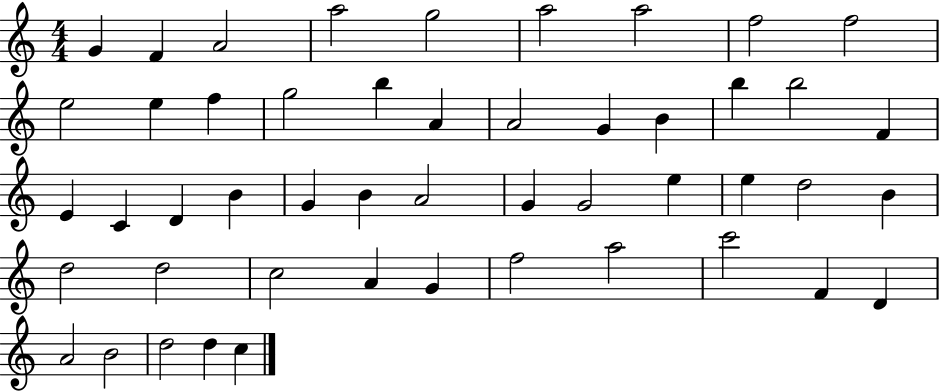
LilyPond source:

{
  \clef treble
  \numericTimeSignature
  \time 4/4
  \key c \major
  g'4 f'4 a'2 | a''2 g''2 | a''2 a''2 | f''2 f''2 | \break e''2 e''4 f''4 | g''2 b''4 a'4 | a'2 g'4 b'4 | b''4 b''2 f'4 | \break e'4 c'4 d'4 b'4 | g'4 b'4 a'2 | g'4 g'2 e''4 | e''4 d''2 b'4 | \break d''2 d''2 | c''2 a'4 g'4 | f''2 a''2 | c'''2 f'4 d'4 | \break a'2 b'2 | d''2 d''4 c''4 | \bar "|."
}